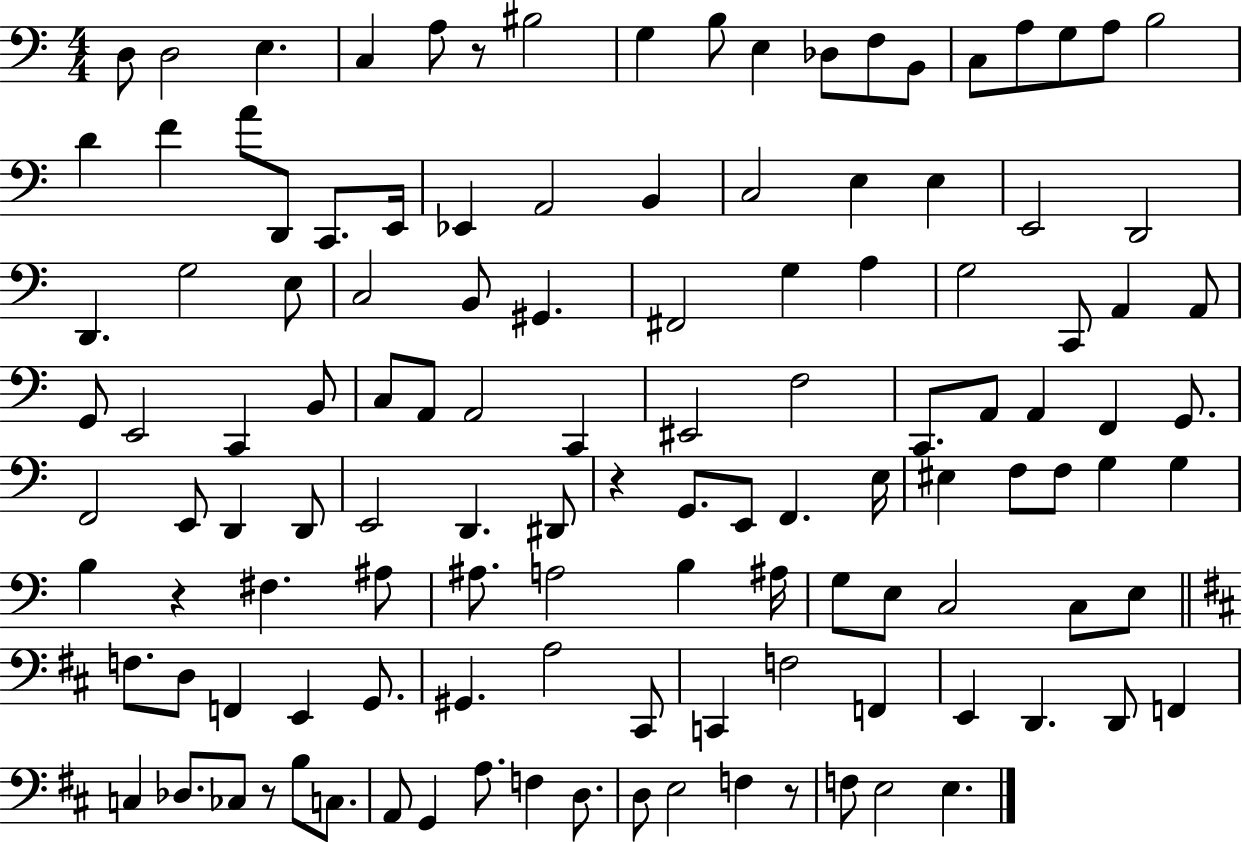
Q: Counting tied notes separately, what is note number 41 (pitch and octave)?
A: G3